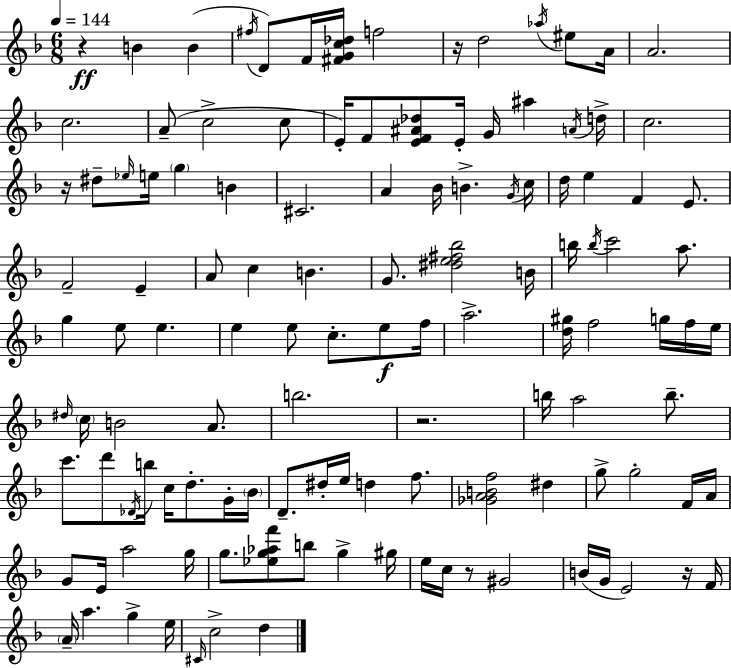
{
  \clef treble
  \numericTimeSignature
  \time 6/8
  \key d \minor
  \tempo 4 = 144
  r4\ff b'4 b'4( | \acciaccatura { fis''16 } d'8) f'16 <fis' g' c'' des''>16 f''2 | r16 d''2 \acciaccatura { aes''16 } eis''8 a'16 | a'2. | \break c''2. | a'8--( c''2-> c''8 | e'16-.) f'8 <e' f' ais' des''>8 e'16-. g'16 ais''4 \acciaccatura { a'16 } d''16-> | c''2. | \break r16 dis''8-- \grace { ees''16 } e''16 \parenthesize g''4 b'4 | cis'2. | a'4 bes'16 b'4.-> \acciaccatura { g'16 } c''16 | d''16 e''4 f'4 e'8. | \break f'2-- e'4-- | a'8 c''4 b'4. | g'8. <dis'' e'' fis'' bes''>2 b'16 | b''16 \acciaccatura { b''16 } c'''2 a''8. | \break g''4 e''8 e''4. | e''4 e''8 c''8.-. e''8\f f''16 | a''2.-> | <d'' gis''>16 f''2 g''16 f''16 e''16 | \break \grace { dis''16 } \parenthesize c''16 b'2 a'8. | b''2. | r2. | b''16 a''2 b''8.-- | \break c'''8. d'''8 \acciaccatura { des'16 } b''16 c''16 d''8.-. g'16-. \parenthesize bes'16 | d'8.-- dis''16-. e''16 d''4 f''8. | <ges' a' b' f''>2 dis''4 | g''8-> g''2-. f'16 a'16 | \break g'8 e'16 a''2 g''16 | g''8. <ees'' g'' aes'' f'''>8 b''8 g''4-> gis''16 | e''16 c''16 r8 gis'2 | b'16( g'16 e'2) r16 f'16 | \break \parenthesize a'16-- a''4. g''4-> e''16 | \grace { cis'16 } c''2-> d''4 | \bar "|."
}